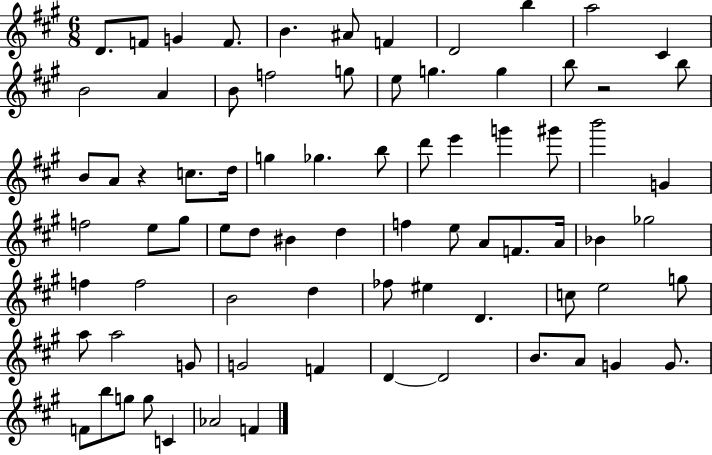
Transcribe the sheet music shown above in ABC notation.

X:1
T:
M:6/8
L:1/8
K:A
D3/2 =F =G2 =F3/2 | B3 ^A =F2 | D4 b2 | a4 C2 |
B4 A2 | B =f4 =g | e =g3 =g2 | b z4 b |
B A z2 =c3/2 d/2 | =g2 _g3 b | d' e'2 =g'2 ^g' | b'4 =G2 |
=f4 e g | e d ^B2 d2 | =f2 e A =F3/2 A/2 | _B2 _g4 |
=f2 =f4 | B4 d2 | _f ^e2 D3 | =c e4 =g |
a a4 =G | =G4 =F2 | D2- D4 | B3/2 A =G2 =G3/2 |
=F b =g =g =C2 | _A4 =F2 |]